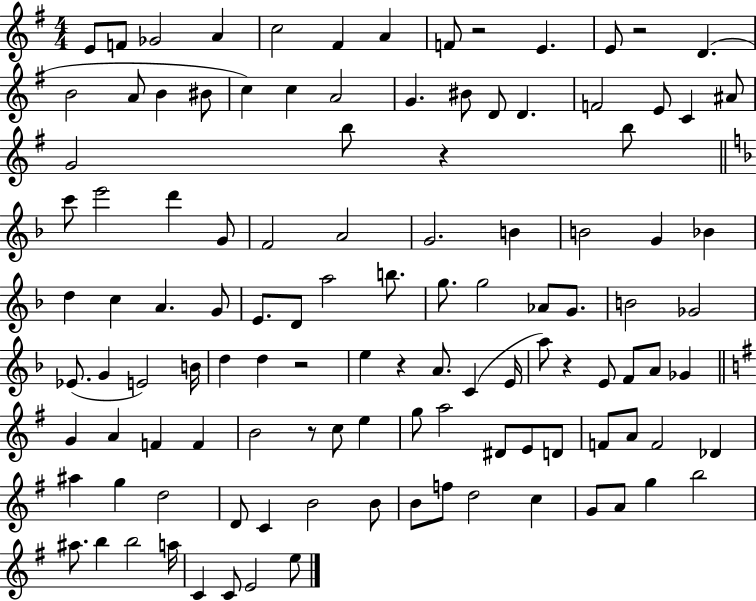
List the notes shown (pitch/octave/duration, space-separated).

E4/e F4/e Gb4/h A4/q C5/h F#4/q A4/q F4/e R/h E4/q. E4/e R/h D4/q. B4/h A4/e B4/q B#4/e C5/q C5/q A4/h G4/q. B#4/e D4/e D4/q. F4/h E4/e C4/q A#4/e G4/h B5/e R/q B5/e C6/e E6/h D6/q G4/e F4/h A4/h G4/h. B4/q B4/h G4/q Bb4/q D5/q C5/q A4/q. G4/e E4/e. D4/e A5/h B5/e. G5/e. G5/h Ab4/e G4/e. B4/h Gb4/h Eb4/e. G4/q E4/h B4/s D5/q D5/q R/h E5/q R/q A4/e. C4/q E4/s A5/e R/q E4/e F4/e A4/e Gb4/q G4/q A4/q F4/q F4/q B4/h R/e C5/e E5/q G5/e A5/h D#4/e E4/e D4/e F4/e A4/e F4/h Db4/q A#5/q G5/q D5/h D4/e C4/q B4/h B4/e B4/e F5/e D5/h C5/q G4/e A4/e G5/q B5/h A#5/e. B5/q B5/h A5/s C4/q C4/e E4/h E5/e